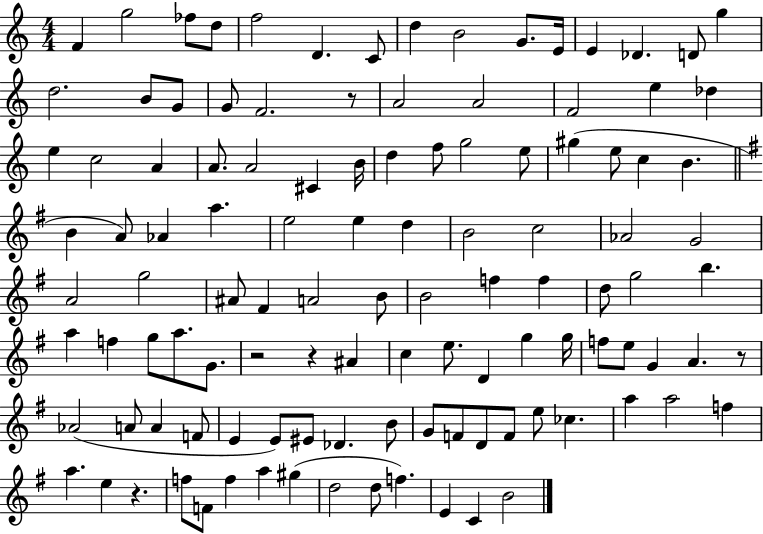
{
  \clef treble
  \numericTimeSignature
  \time 4/4
  \key c \major
  f'4 g''2 fes''8 d''8 | f''2 d'4. c'8 | d''4 b'2 g'8. e'16 | e'4 des'4. d'8 g''4 | \break d''2. b'8 g'8 | g'8 f'2. r8 | a'2 a'2 | f'2 e''4 des''4 | \break e''4 c''2 a'4 | a'8. a'2 cis'4 b'16 | d''4 f''8 g''2 e''8 | gis''4( e''8 c''4 b'4. | \break \bar "||" \break \key g \major b'4 a'8) aes'4 a''4. | e''2 e''4 d''4 | b'2 c''2 | aes'2 g'2 | \break a'2 g''2 | ais'8 fis'4 a'2 b'8 | b'2 f''4 f''4 | d''8 g''2 b''4. | \break a''4 f''4 g''8 a''8. g'8. | r2 r4 ais'4 | c''4 e''8. d'4 g''4 g''16 | f''8 e''8 g'4 a'4. r8 | \break aes'2( a'8 a'4 f'8 | e'4 e'8) eis'8 des'4. b'8 | g'8 f'8 d'8 f'8 e''8 ces''4. | a''4 a''2 f''4 | \break a''4. e''4 r4. | f''8 f'8 f''4 a''4 gis''4( | d''2 d''8 f''4.) | e'4 c'4 b'2 | \break \bar "|."
}